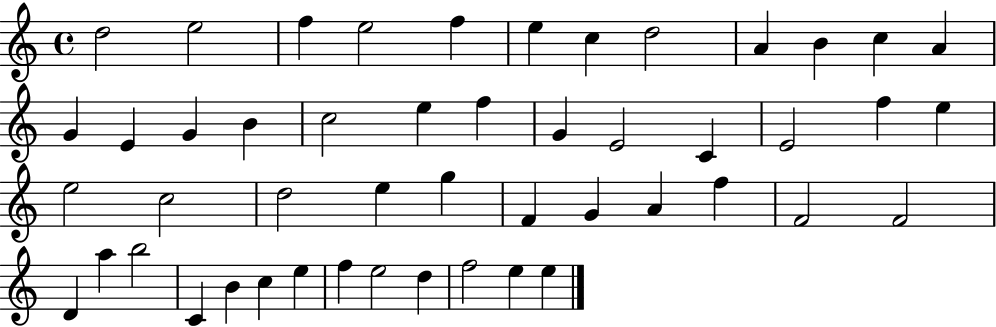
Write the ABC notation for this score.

X:1
T:
M:C
L:1/8
K:C
d4 e4 | f2 e4 f2 | e2 c2 d4 | A2 B2 c2 A2 |
G2 E2 G2 B2 | c4 e2 f2 | G2 E4 C2 | E4 f2 e2 |
e4 c4 | d4 e2 g2 | F2 G2 A2 f2 | F4 F4 |
D2 a2 b4 | C2 B2 c2 e2 | f2 e4 d2 | f4 e2 e2 |]